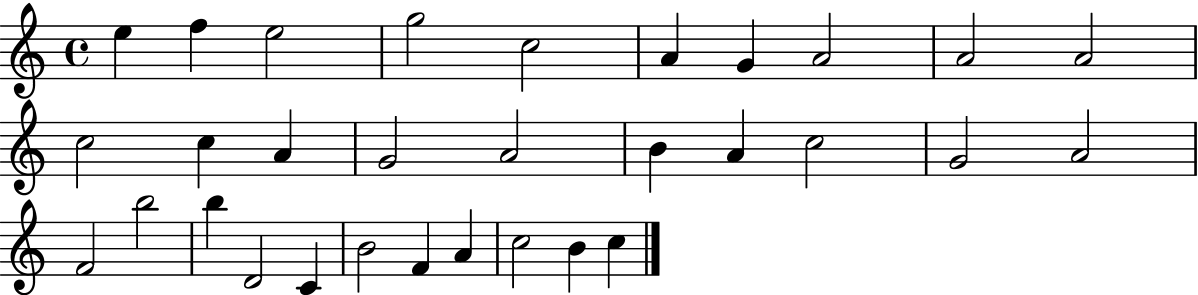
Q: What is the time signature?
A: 4/4